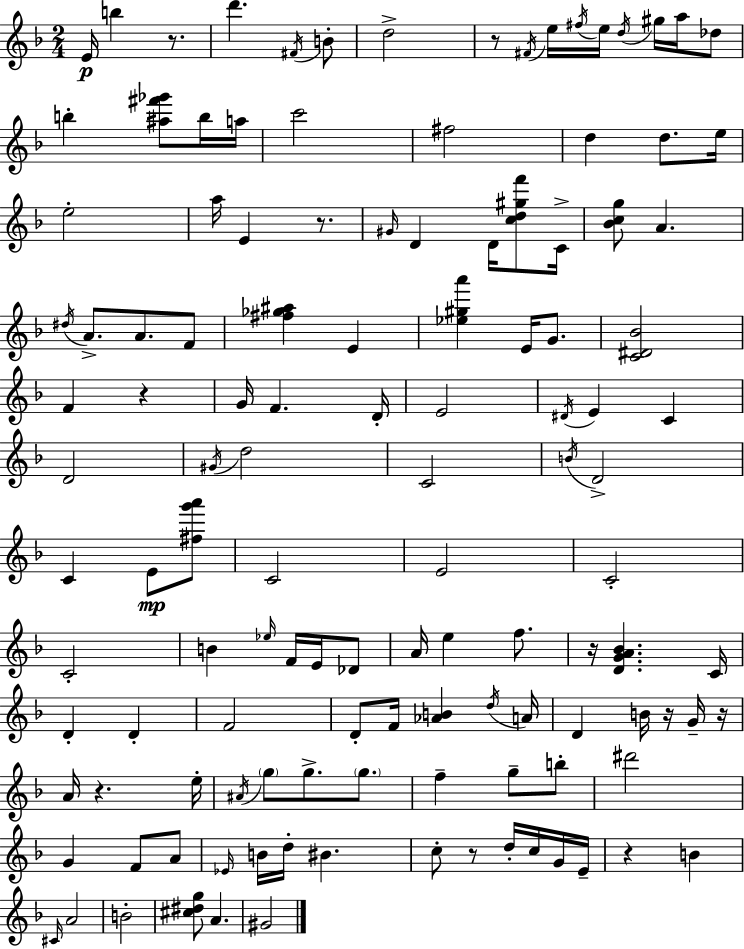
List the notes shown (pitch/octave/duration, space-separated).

E4/s B5/q R/e. D6/q. {F#4/s} B4/e D5/h R/e {F#4/s} E5/s {F#5/s} E5/s {D5/s} G#5/s A5/s Db5/e B5/q [A#5,F#6,Gb6]/e B5/s A5/s C6/h F#5/h D5/q D5/e. E5/s E5/h A5/s E4/q R/e. {G#4/s} D4/q D4/s [C5,D5,G#5,F6]/e C4/s [Bb4,C5,G5]/e A4/q. {D#5/s} A4/e. A4/e. F4/e [F#5,Gb5,A#5]/q E4/q [Eb5,G#5,A6]/q E4/s G4/e. [C4,D#4,Bb4]/h F4/q R/q G4/s F4/q. D4/s E4/h {D#4/s} E4/q C4/q D4/h {G#4/s} D5/h C4/h {B4/s} D4/h C4/q E4/e [F#5,G6,A6]/e C4/h E4/h C4/h C4/h B4/q {Eb5/s} F4/s E4/s Db4/e A4/s E5/q F5/e. R/s [D4,G4,A4,Bb4]/q. C4/s D4/q D4/q F4/h D4/e F4/s [Ab4,B4]/q {D5/s} A4/s D4/q B4/s R/s G4/s R/s A4/s R/q. E5/s {A#4/s} G5/e G5/e. G5/e. F5/q G5/e B5/e D#6/h G4/q F4/e A4/e {Eb4/s} B4/s D5/s B#4/q. C5/e R/e D5/s C5/s G4/s E4/s R/q B4/q {C#4/s} A4/h B4/h [C#5,D#5,G5]/e A4/q. G#4/h